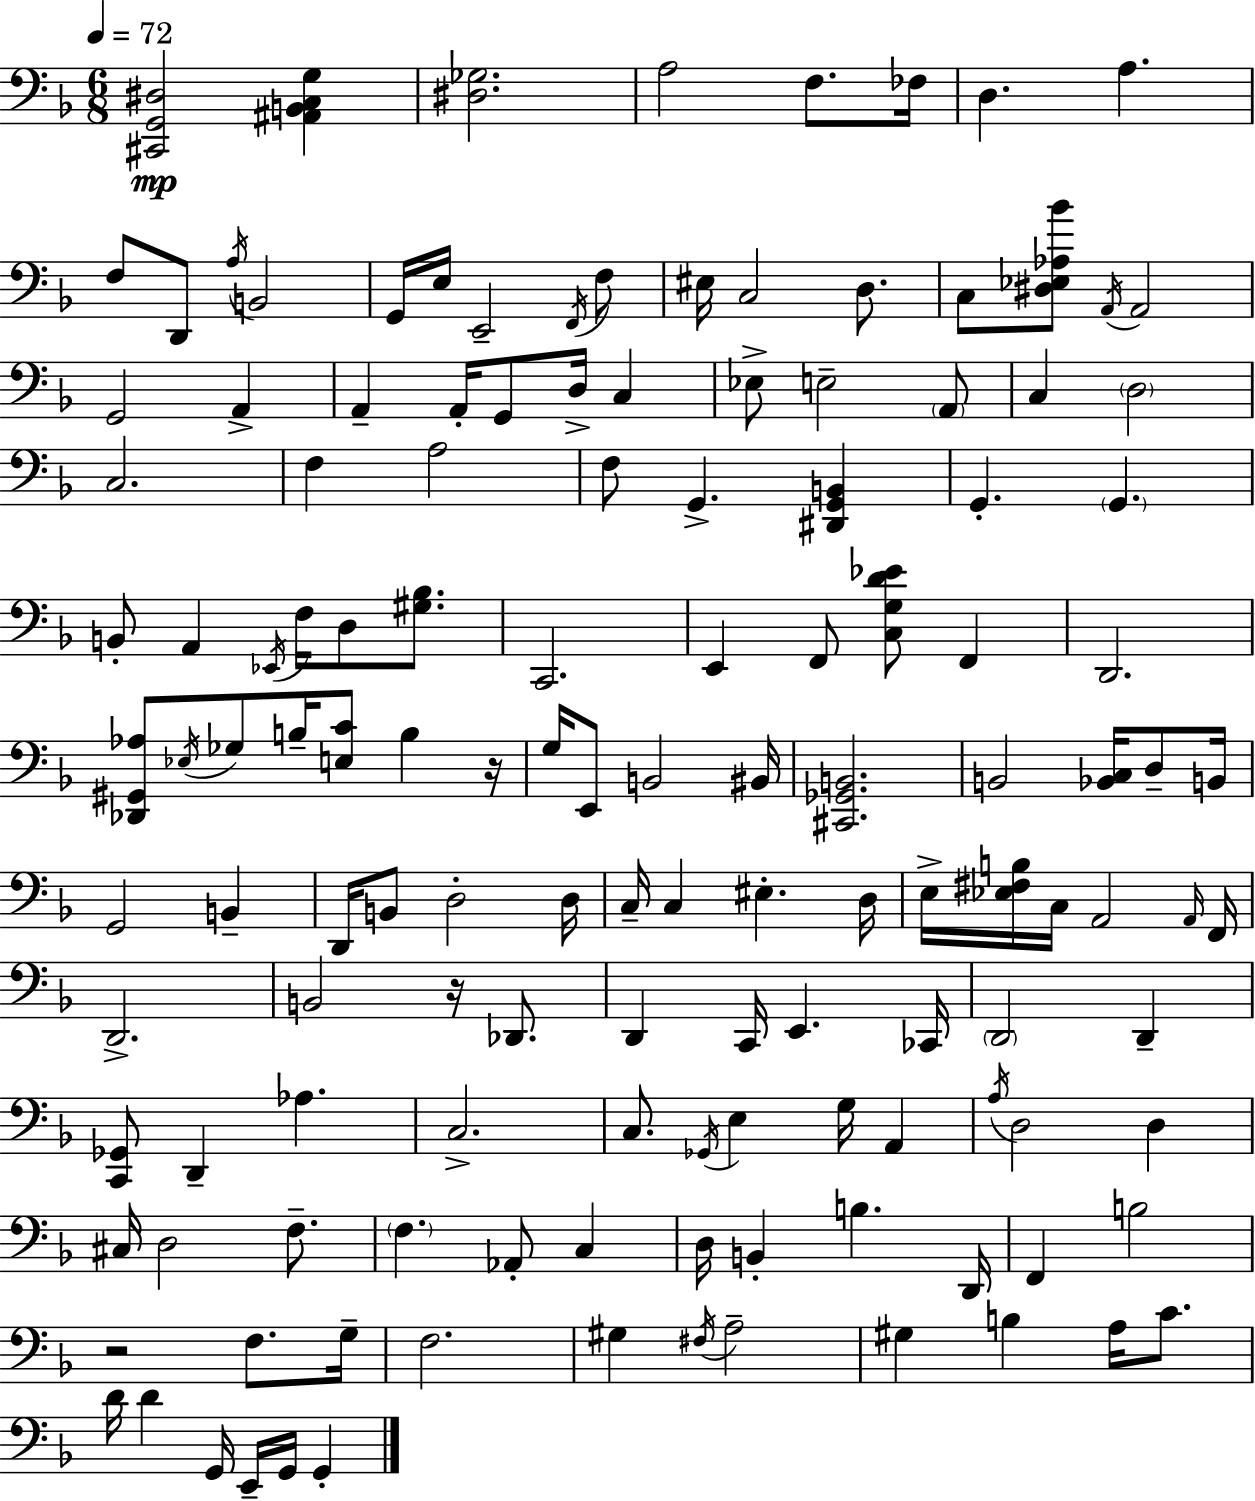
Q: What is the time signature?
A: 6/8